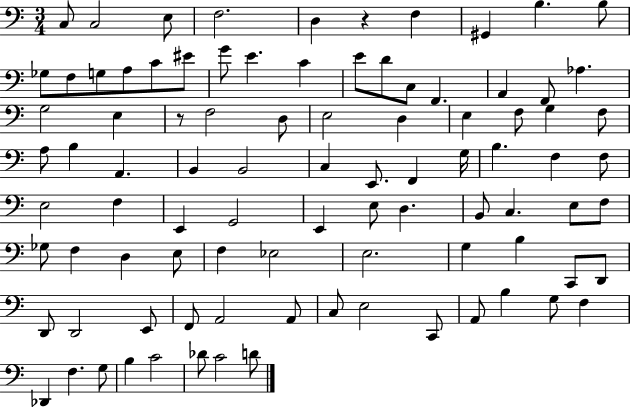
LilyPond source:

{
  \clef bass
  \numericTimeSignature
  \time 3/4
  \key c \major
  c8 c2 e8 | f2. | d4 r4 f4 | gis,4 b4. b8 | \break ges8 f8 g8 a8 c'8 eis'8 | g'8 e'4. c'4 | e'8 d'8 c8 f,4. | a,4 f,8 aes4. | \break g2 e4 | r8 f2 d8 | e2 d4 | e4 f8 g4 f8 | \break a8 b4 a,4. | b,4 b,2 | c4 e,8. f,4 g16 | b4. f4 f8 | \break e2 f4 | e,4 g,2 | e,4 e8 d4. | b,8 c4. e8 f8 | \break ges8 f4 d4 e8 | f4 ees2 | e2. | g4 b4 c,8 d,8 | \break d,8 d,2 e,8 | f,8 a,2 a,8 | c8 e2 c,8 | a,8 b4 g8 f4 | \break des,4 f4. g8 | b4 c'2 | des'8 c'2 d'8 | \bar "|."
}